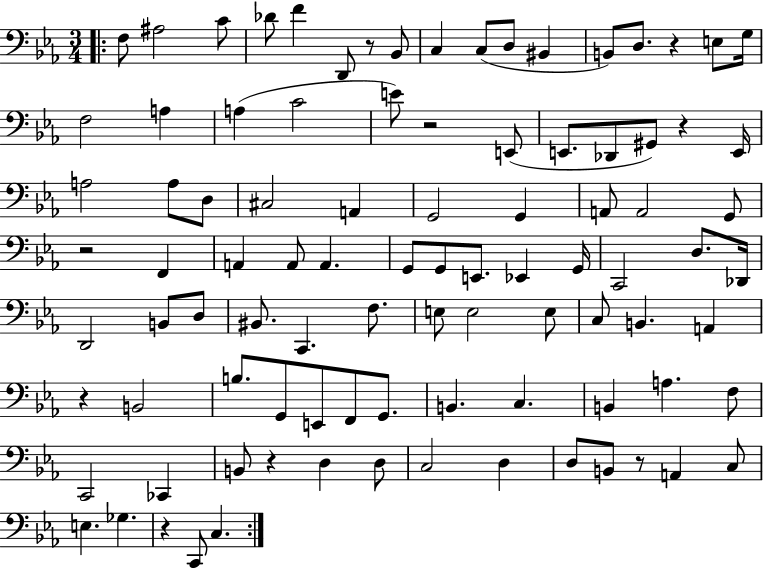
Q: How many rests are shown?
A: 9